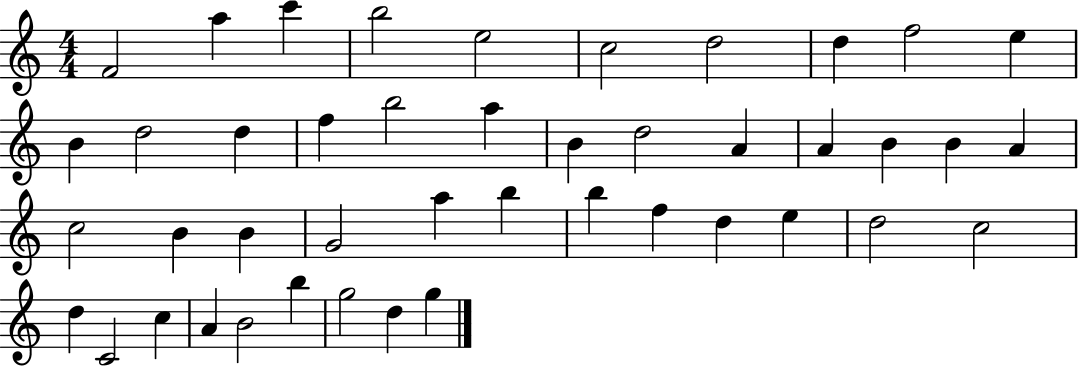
F4/h A5/q C6/q B5/h E5/h C5/h D5/h D5/q F5/h E5/q B4/q D5/h D5/q F5/q B5/h A5/q B4/q D5/h A4/q A4/q B4/q B4/q A4/q C5/h B4/q B4/q G4/h A5/q B5/q B5/q F5/q D5/q E5/q D5/h C5/h D5/q C4/h C5/q A4/q B4/h B5/q G5/h D5/q G5/q